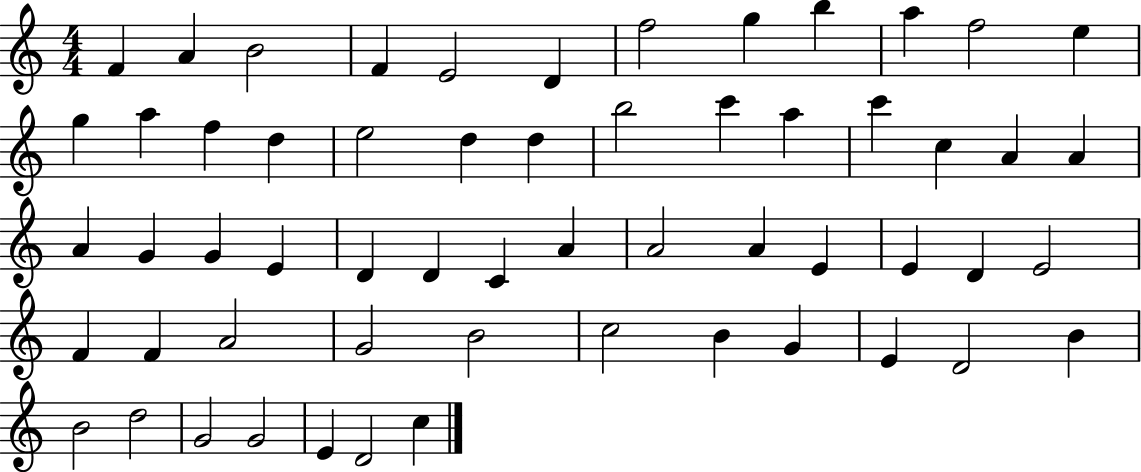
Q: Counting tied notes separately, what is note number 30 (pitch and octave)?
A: E4